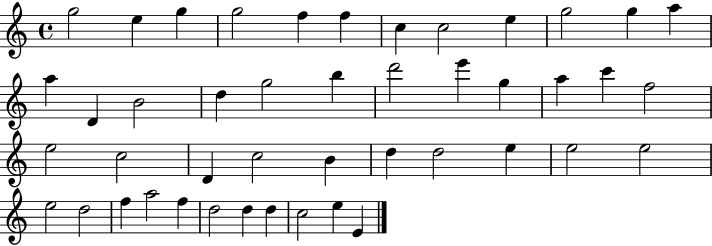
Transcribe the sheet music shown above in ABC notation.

X:1
T:
M:C
L:1/8
K:C
g4 e2 g2 | g4 f2 f2 | c2 c4 e2 | g4 g2 a2 |
a2 D2 B4 | d2 g4 b2 | d'4 e'2 g2 | a2 c'2 f4 |
e4 c4 | D2 c4 B2 | d2 d4 e2 | e4 e4 |
e4 d4 | f2 a4 f2 | d4 d2 d2 | c4 e2 E2 |]